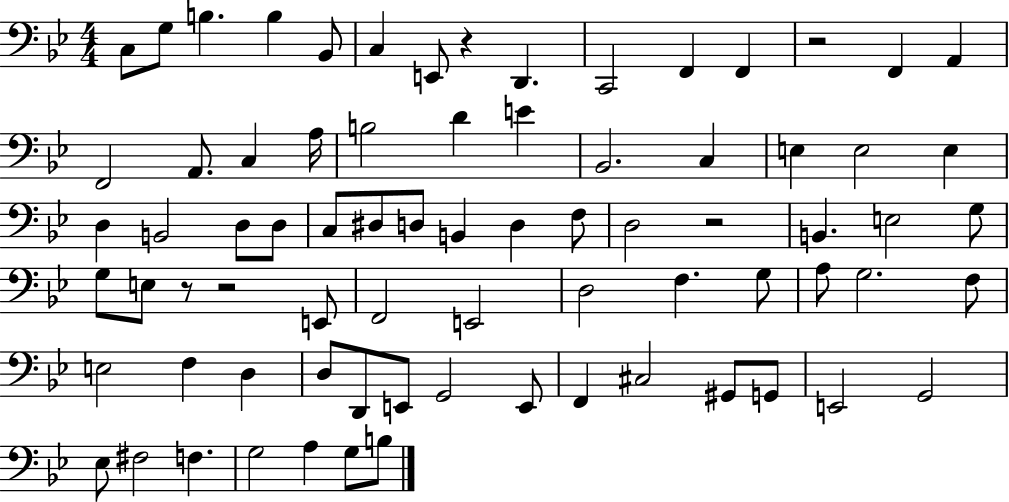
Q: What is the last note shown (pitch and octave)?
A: B3